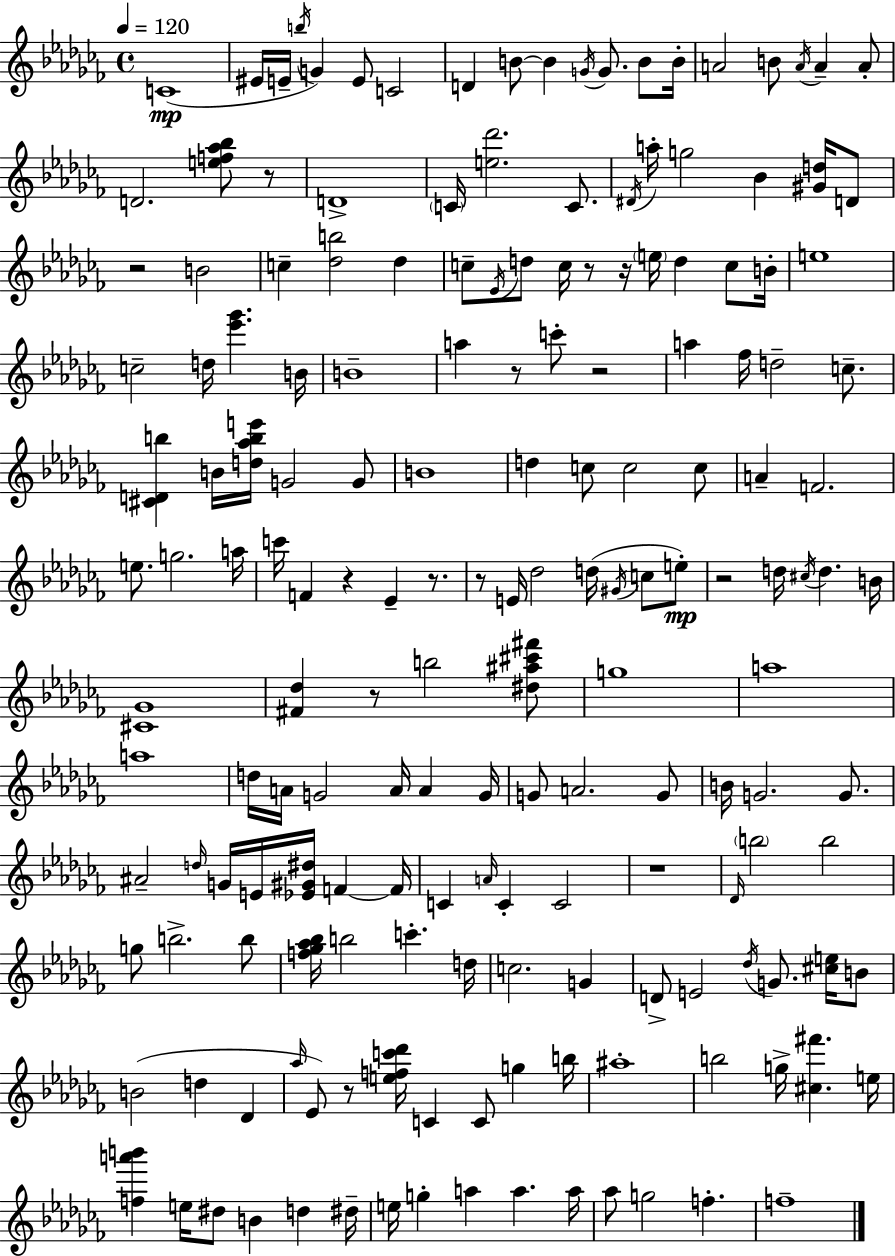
{
  \clef treble
  \time 4/4
  \defaultTimeSignature
  \key aes \minor
  \tempo 4 = 120
  c'1(\mp | eis'16 e'16-- \acciaccatura { b''16 }) g'4 e'8 c'2 | d'4 b'8~ b'4 \acciaccatura { g'16 } g'8. b'8 b'16-. | a'2 b'8 \acciaccatura { a'16 } a'4-- a'8-. | \break d'2. <e'' f'' aes'' bes''>8 r8 | d'1-> | \parenthesize c'16 <e'' des'''>2. c'8. | \acciaccatura { dis'16 } a''16-. g''2 bes'4 <gis' d''>16 d'8 | \break r2 b'2 | c''4-- <des'' b''>2 des''4 | c''8-- \acciaccatura { ees'16 } d''8 c''16 r8 r16 \parenthesize e''16 d''4 c''8 b'16-. | e''1 | \break c''2-- d''16 <ees''' ges'''>4. b'16 | b'1-- | a''4 r8 c'''8-. r2 | a''4 fes''16 d''2-- c''8.-- | \break <cis' d' b''>4 b'16 <d'' aes'' b'' e'''>16 g'2 g'8 | b'1 | d''4 c''8 c''2 c''8 | a'4-- f'2. | \break e''8. g''2. a''16 | c'''16 f'4 r4 ees'4-- r8. | r8 e'16 des''2 d''16( \acciaccatura { gis'16 } c''8 e''8-.\mp) | r2 d''16 \acciaccatura { cis''16 } d''4. b'16 | \break <cis' ges'>1 | <fis' des''>4 r8 b''2 <dis'' ais'' cis''' fis'''>8 | g''1 | a''1 | \break a''1 | d''16 a'16 g'2 a'16 a'4 g'16 | g'8 a'2. g'8 | b'16 g'2. g'8. | \break ais'2-- \grace { d''16 } g'16 e'16 <ees' gis' dis''>16 f'4~ f'16 | c'4 \grace { a'16 } c'4-. c'2 | r1 | \grace { des'16 } \parenthesize b''2 b''2 | \break g''8 b''2.-> b''8 | <f'' ges'' aes'' bes''>16 b''2 c'''4.-. d''16 | c''2. g'4 | d'8-> e'2 \acciaccatura { des''16 } g'8. <cis'' e''>16 b'8 | \break b'2( d''4 des'4 | \grace { aes''16 }) ees'8 r8 <e'' f'' c''' des'''>16 c'4 c'8 g''4 b''16 | ais''1-. | b''2 g''16-> <cis'' fis'''>4. e''16 | \break <f'' a''' b'''>4 e''16 dis''8 b'4 d''4 dis''16-- | e''16 g''4-. a''4 a''4. a''16 | aes''8 g''2 f''4.-. | f''1-- | \break \bar "|."
}